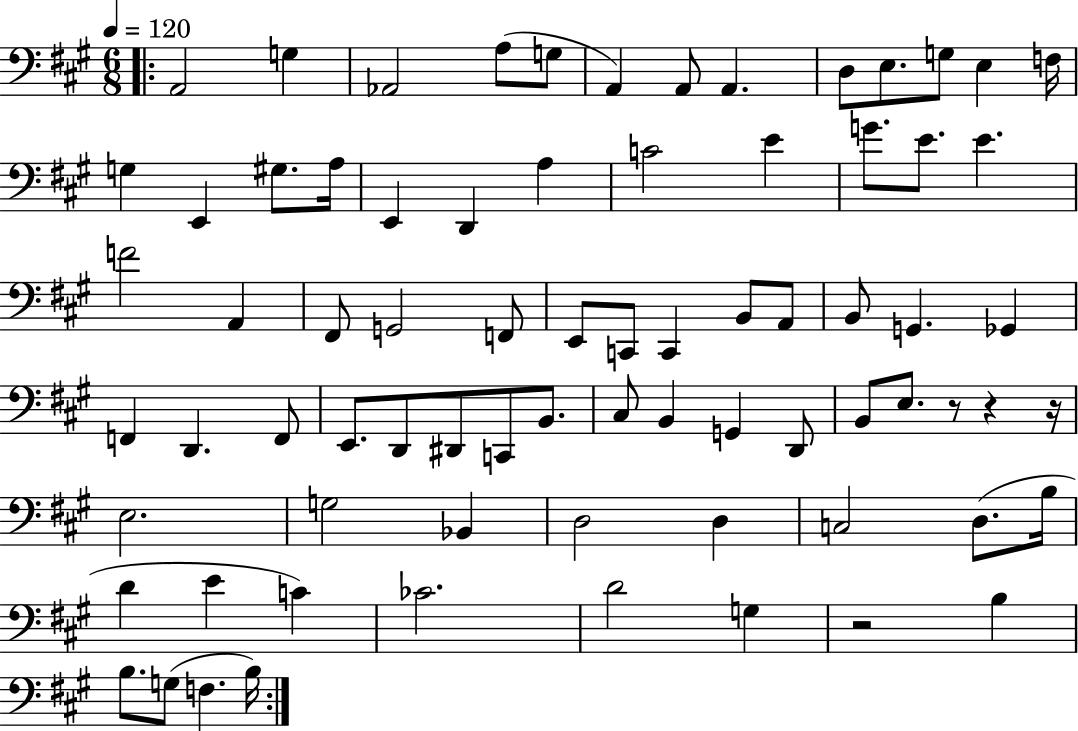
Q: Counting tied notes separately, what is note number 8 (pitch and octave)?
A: A2